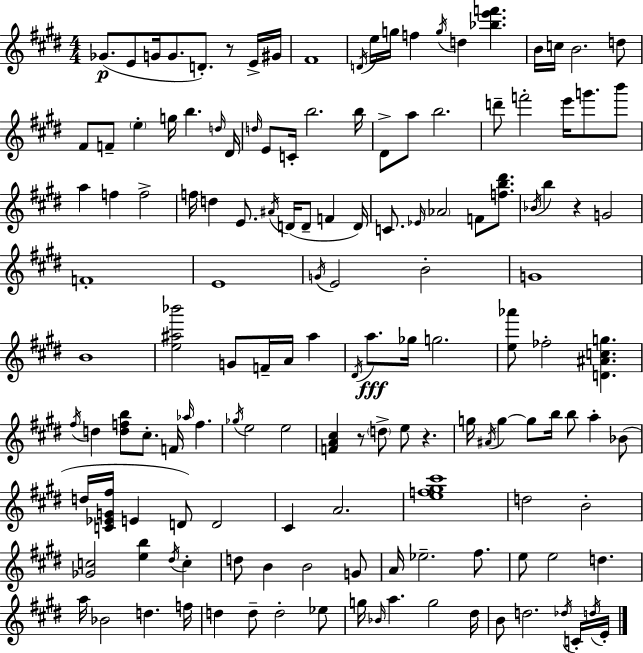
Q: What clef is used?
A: treble